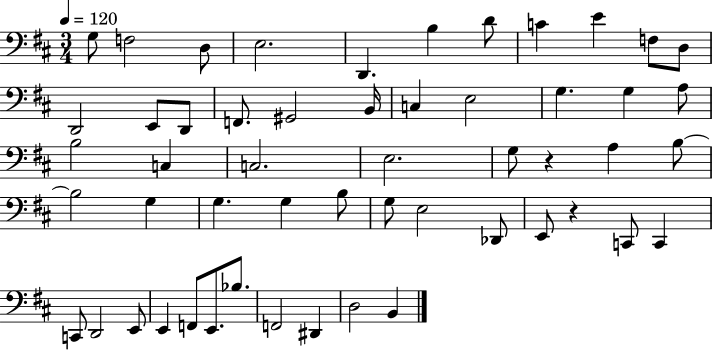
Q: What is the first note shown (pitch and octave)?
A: G3